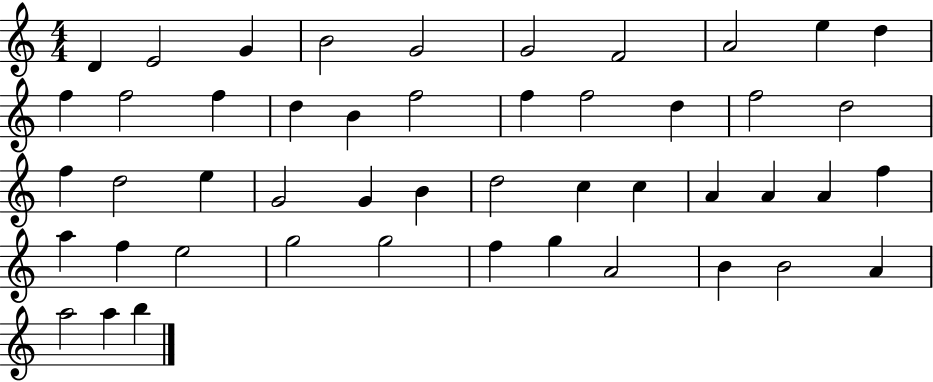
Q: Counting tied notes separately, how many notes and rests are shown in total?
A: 48